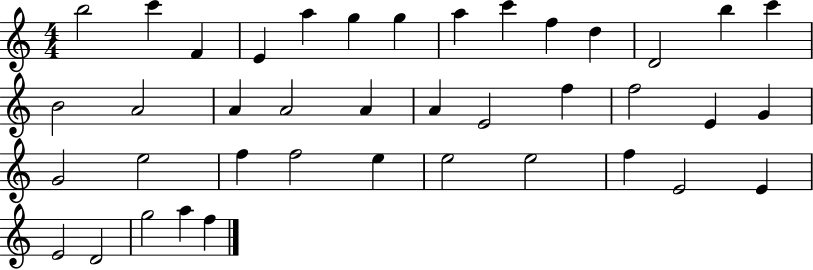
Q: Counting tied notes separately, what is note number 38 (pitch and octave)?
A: G5